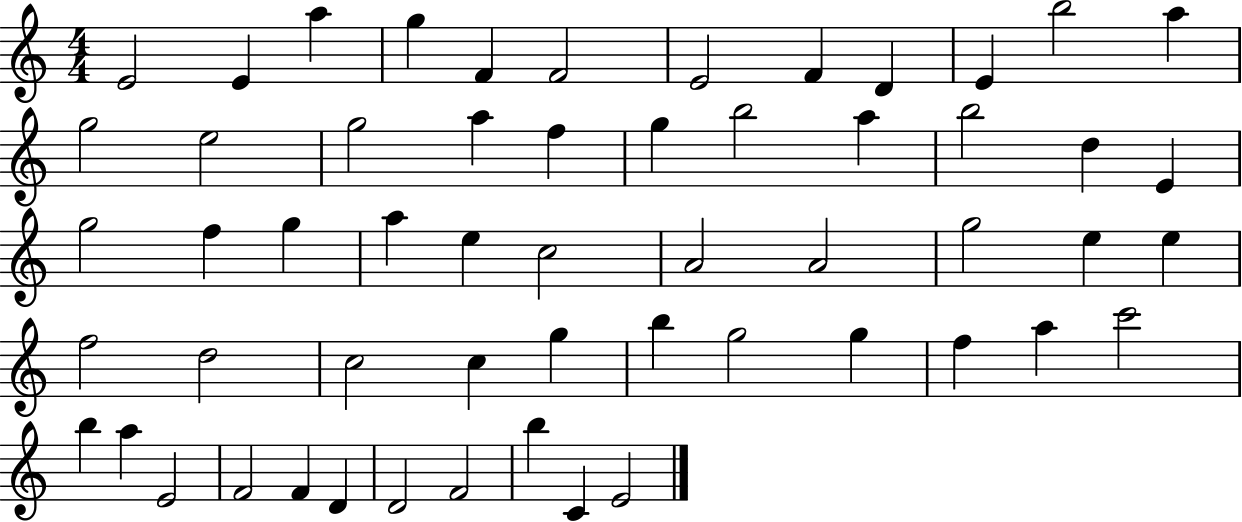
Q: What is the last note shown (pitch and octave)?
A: E4